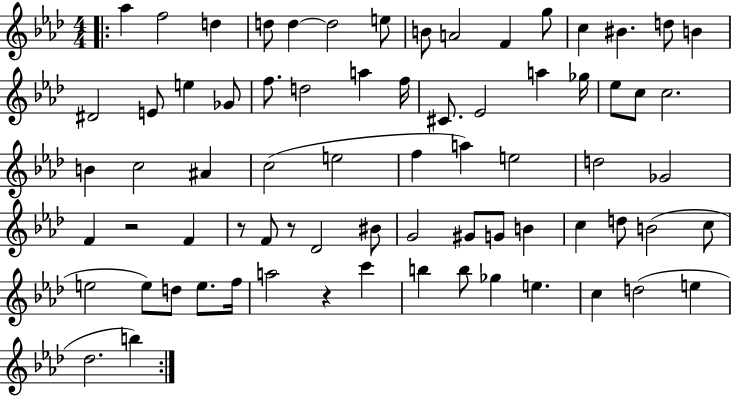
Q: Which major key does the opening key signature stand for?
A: Ab major